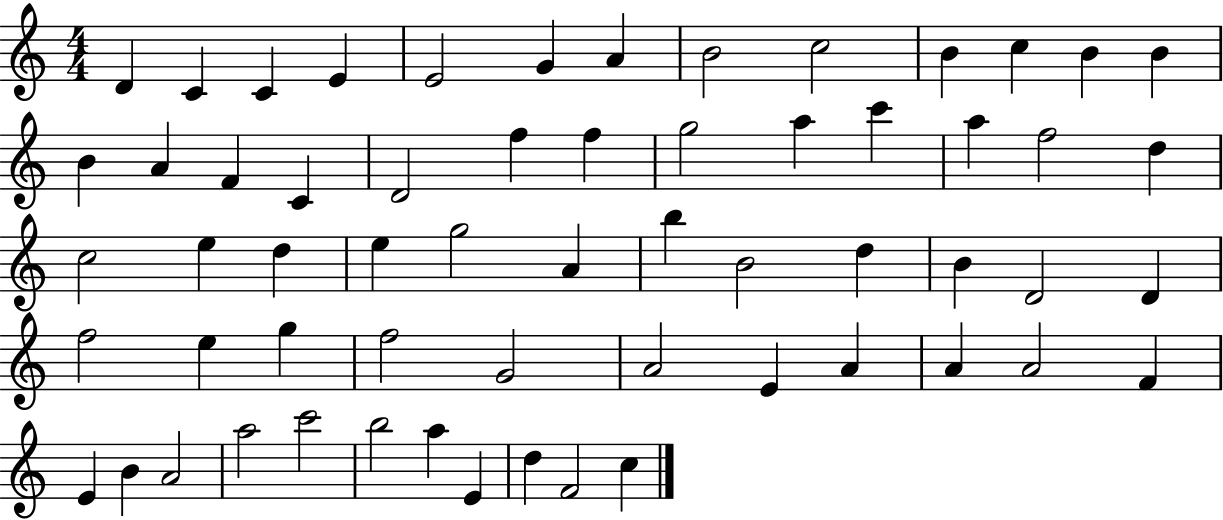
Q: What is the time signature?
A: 4/4